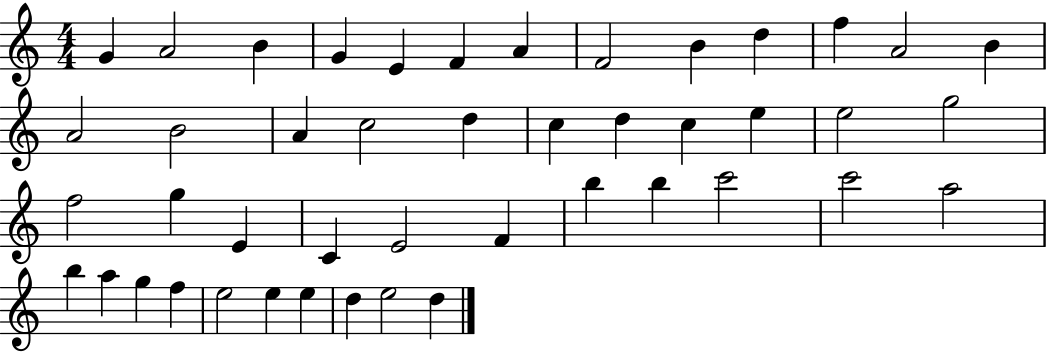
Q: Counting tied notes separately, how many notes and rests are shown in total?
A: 45